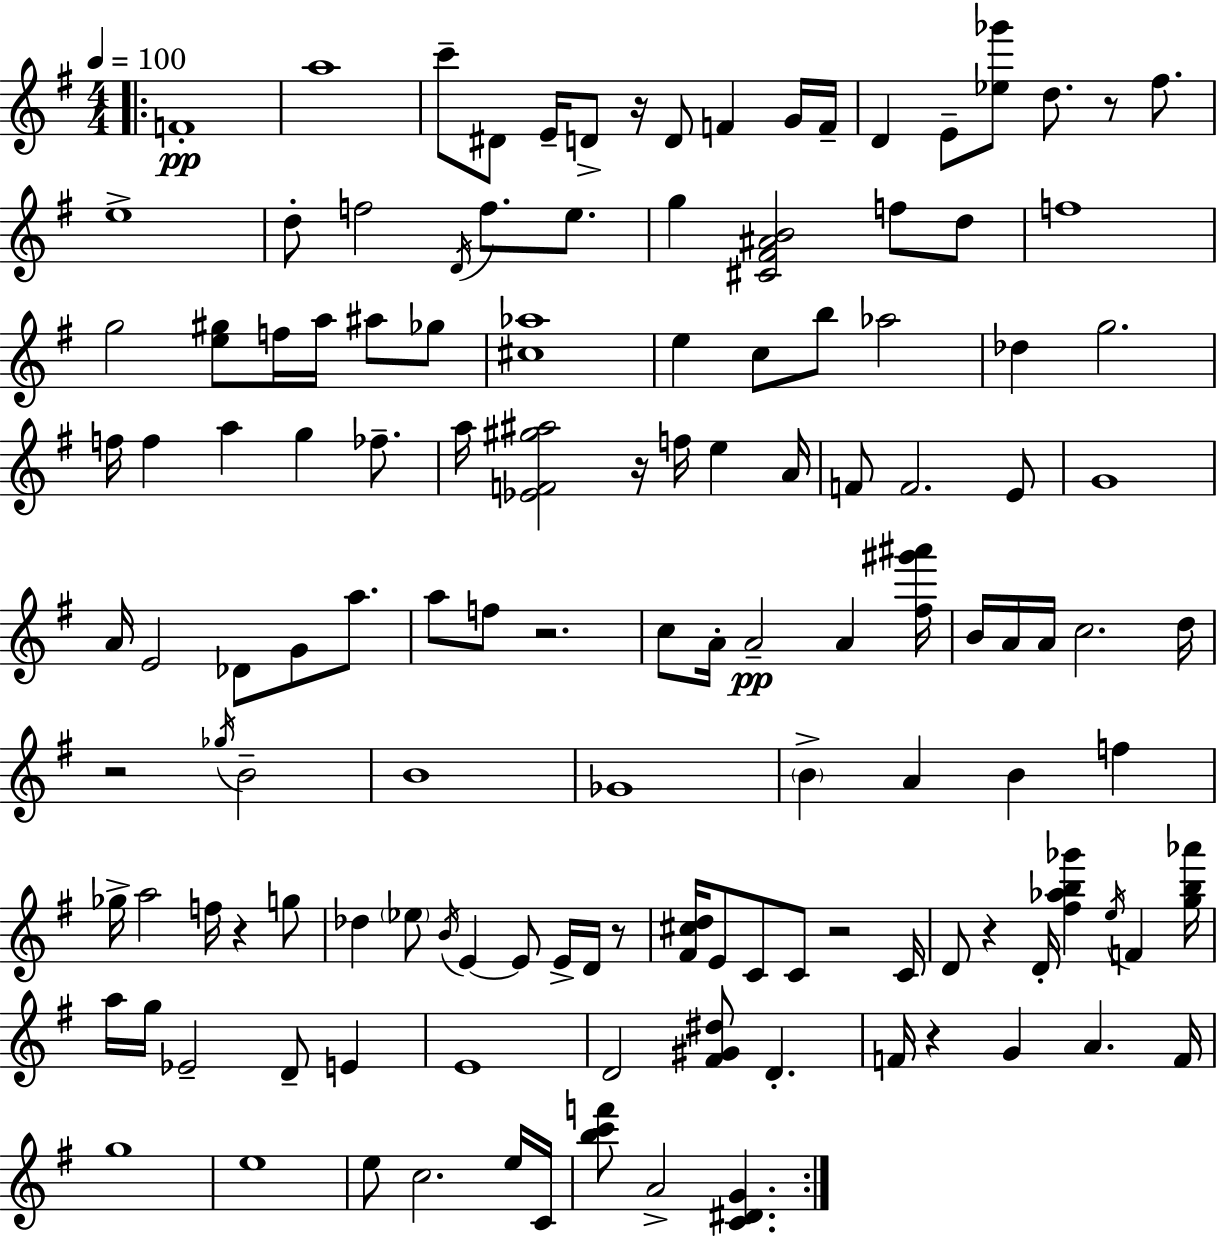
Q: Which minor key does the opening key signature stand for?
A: E minor